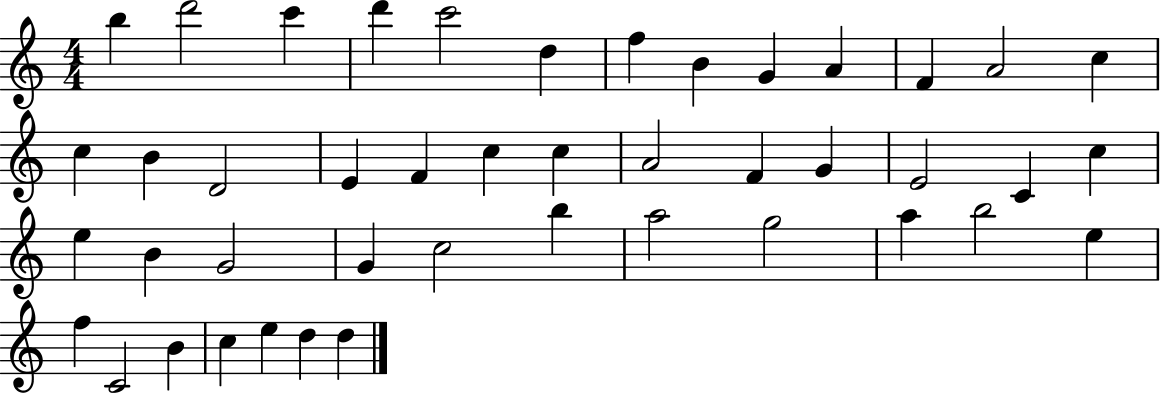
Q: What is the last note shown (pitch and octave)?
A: D5